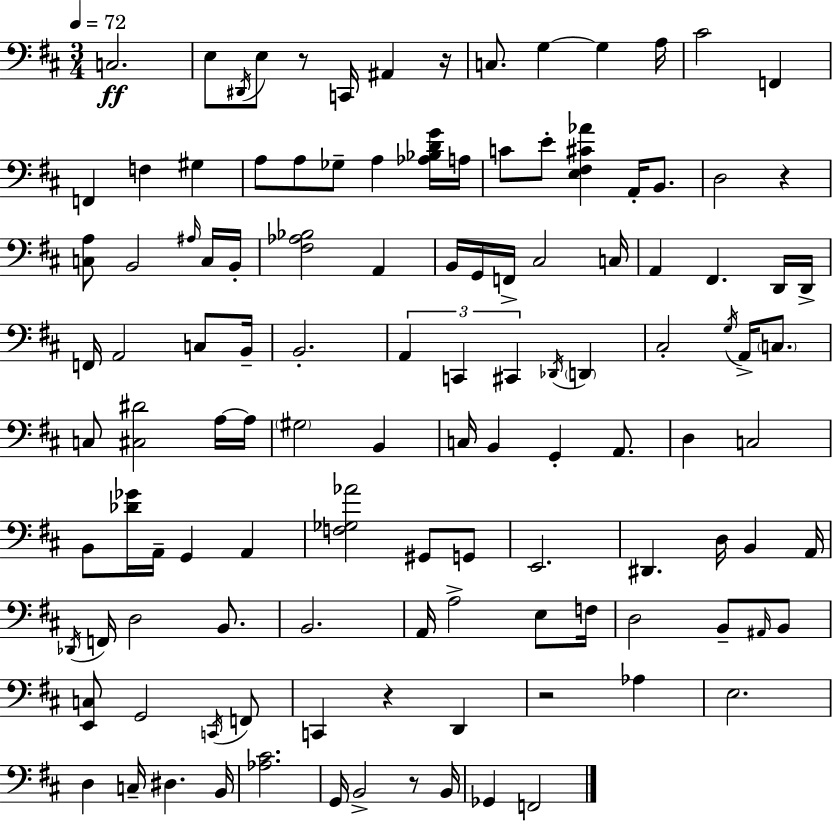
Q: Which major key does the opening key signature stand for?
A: D major